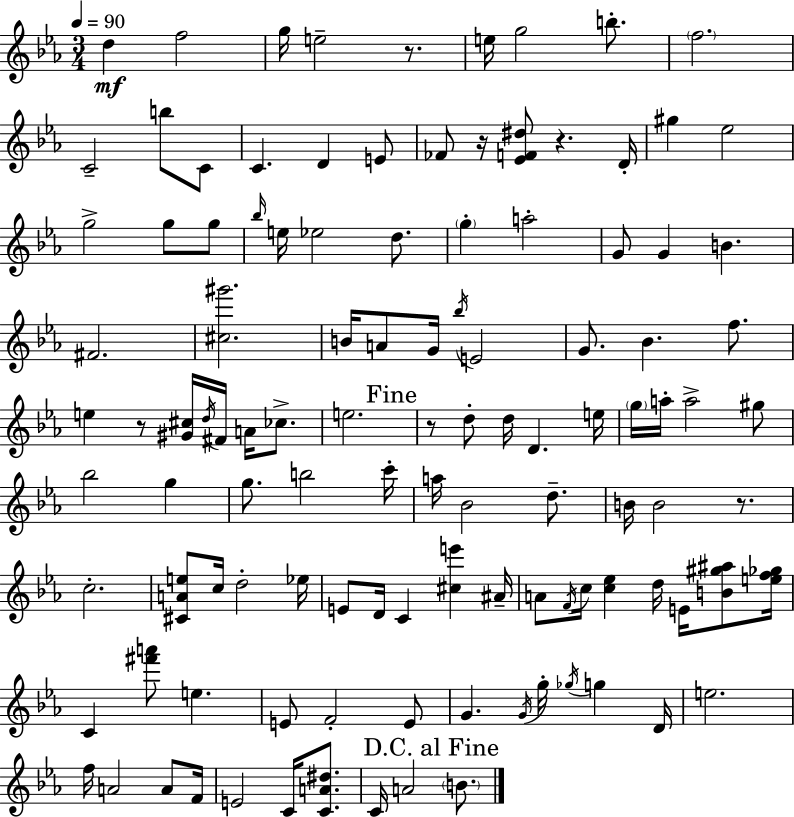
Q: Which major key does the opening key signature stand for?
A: Eb major